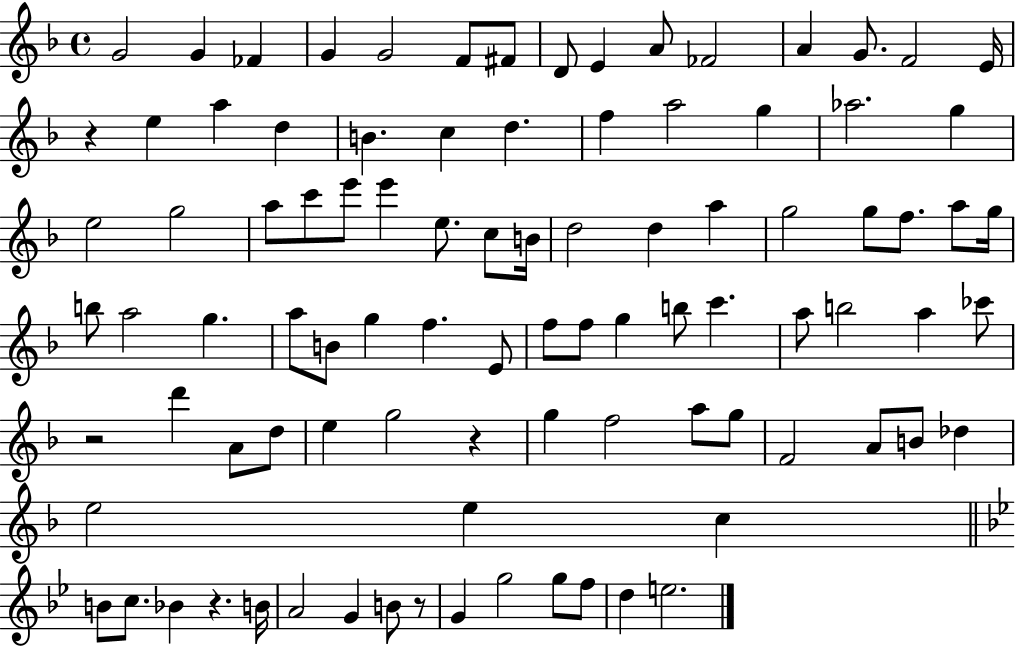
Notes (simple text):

G4/h G4/q Fb4/q G4/q G4/h F4/e F#4/e D4/e E4/q A4/e Fb4/h A4/q G4/e. F4/h E4/s R/q E5/q A5/q D5/q B4/q. C5/q D5/q. F5/q A5/h G5/q Ab5/h. G5/q E5/h G5/h A5/e C6/e E6/e E6/q E5/e. C5/e B4/s D5/h D5/q A5/q G5/h G5/e F5/e. A5/e G5/s B5/e A5/h G5/q. A5/e B4/e G5/q F5/q. E4/e F5/e F5/e G5/q B5/e C6/q. A5/e B5/h A5/q Cb6/e R/h D6/q A4/e D5/e E5/q G5/h R/q G5/q F5/h A5/e G5/e F4/h A4/e B4/e Db5/q E5/h E5/q C5/q B4/e C5/e. Bb4/q R/q. B4/s A4/h G4/q B4/e R/e G4/q G5/h G5/e F5/e D5/q E5/h.